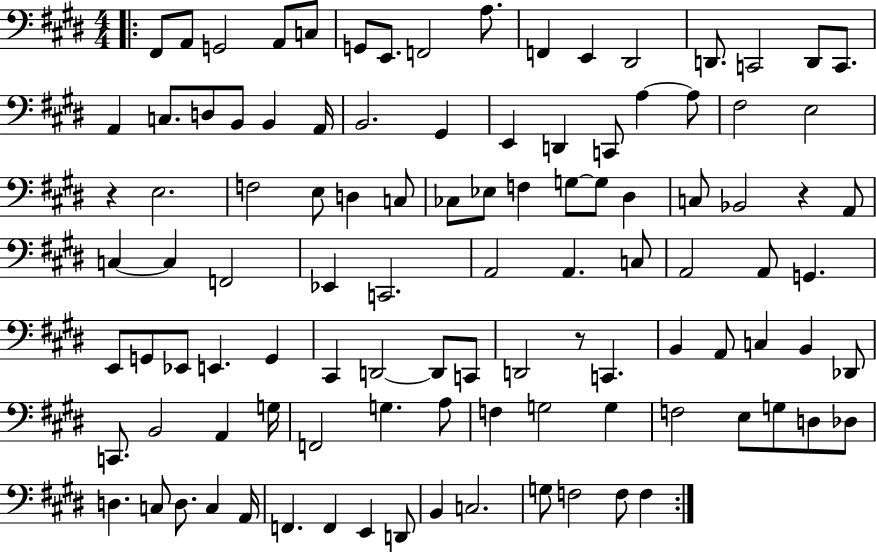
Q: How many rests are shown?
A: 3